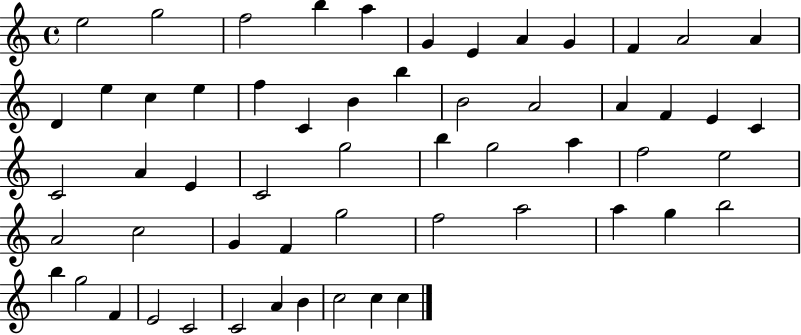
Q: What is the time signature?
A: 4/4